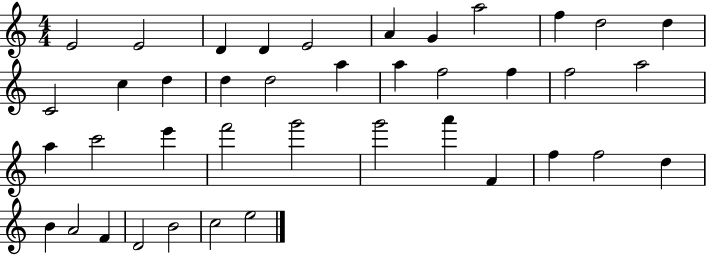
{
  \clef treble
  \numericTimeSignature
  \time 4/4
  \key c \major
  e'2 e'2 | d'4 d'4 e'2 | a'4 g'4 a''2 | f''4 d''2 d''4 | \break c'2 c''4 d''4 | d''4 d''2 a''4 | a''4 f''2 f''4 | f''2 a''2 | \break a''4 c'''2 e'''4 | f'''2 g'''2 | g'''2 a'''4 f'4 | f''4 f''2 d''4 | \break b'4 a'2 f'4 | d'2 b'2 | c''2 e''2 | \bar "|."
}